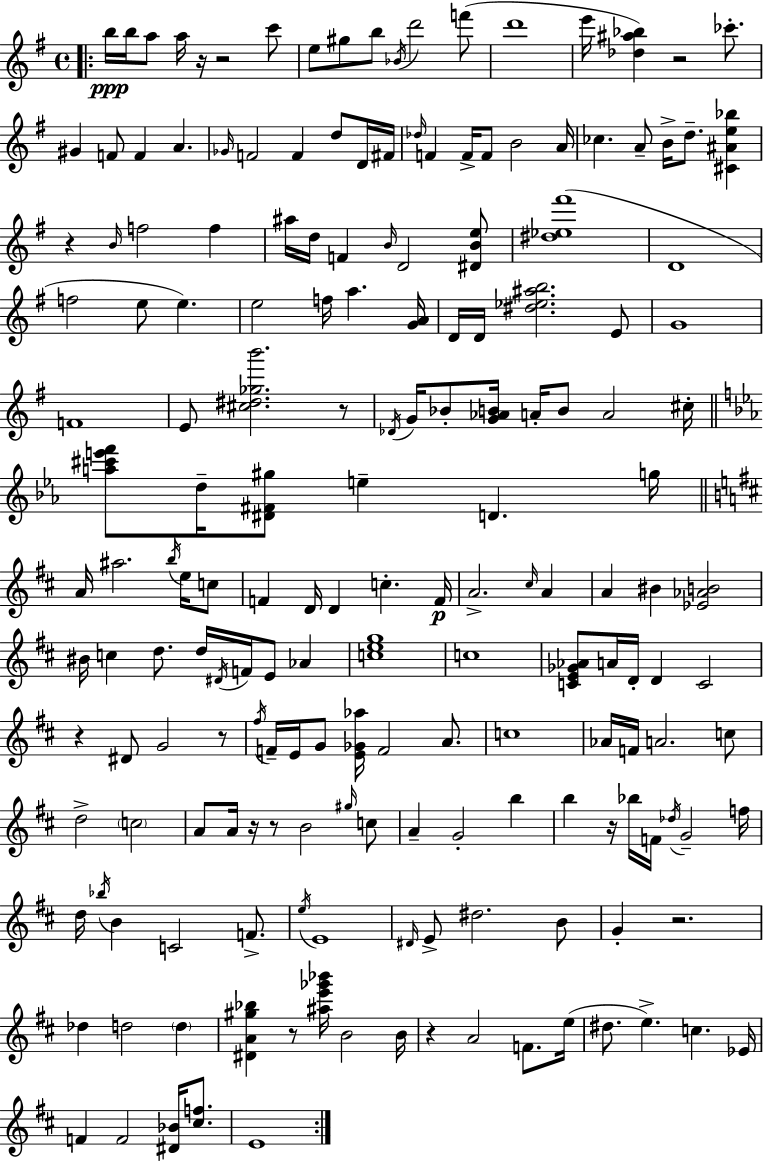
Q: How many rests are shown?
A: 13